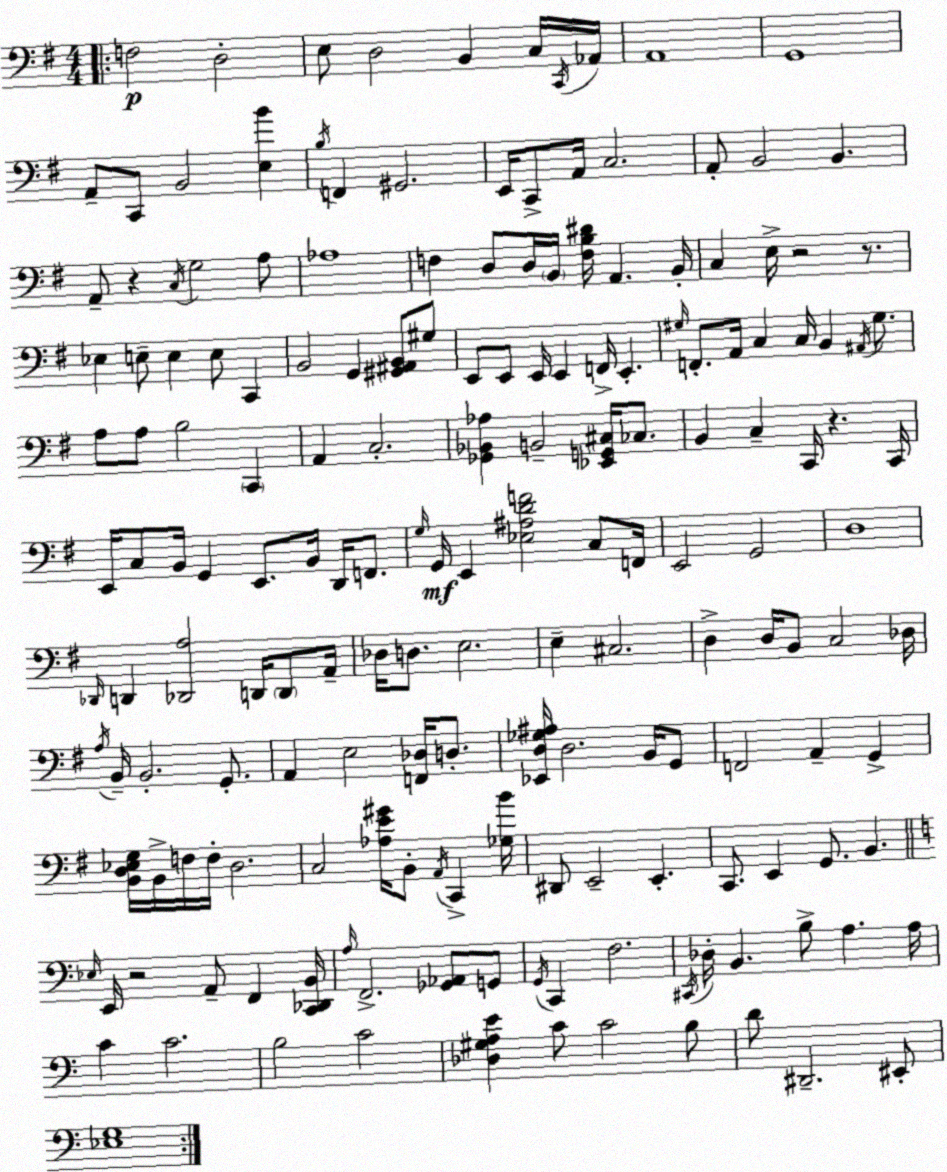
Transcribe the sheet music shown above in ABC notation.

X:1
T:
M:4/4
L:1/8
K:Em clef=bass
|: !p!=F,4 .D,4 | E, D,4 B,,2 C,/2 {/C,,/2} _A,,/2 | A,,8 | G,,8 |
!tenuto!A,, C,, B,,4 [E,B]2 | {/B,/2} =F,,2 ^G,,6 | E,,/2 !accent!C,, A,,/2 C,6 | .A,, B,,4 B,,3 |
!tenuto!A,, z2 {/C,/2} G,4 A, | _A,8 | =F,2 D, D,/2 B,,/2 [=F,B,^D]/2 A,,3 .B,,/2 | C,2 !accent!E,/2 z4 z3/2 |
_E,2 !tenuto!=E, =E,2 =E, C,,2 | B,,4 G,,2 [^G,,^A,,B,,] ^G, | E,, E,, E,,/2 E,,2 !accent!=F,,/2 .E,,3 | {^G,/2} .=F,,3/2 A,,/2 C,2 C,/2 B,,2 {/^A,,/2} ^G,3/2 |
A, A, B,4 C,,2 | A,,2 .C,6 | [_G,,_B,,_A,]2 !tenuto!=B,,4 [_E,,=G,,^C,]/2 _C,3/2 | B,,2 !tenuto!C,2 C,,/2 z3 C,,/2 |
E,,/2 C, B,,/2 G,,2 E,,3/2 B,,/2 D,,/2 =F,,3/2 | {G,/2} !mf!G,,/2 E,,2 [_E,^A,D=F]4 C, =F,,/2 | E,,4 G,,4 | D,8 |
{_D,,/2} =D,,2 [_D,,A,]4 =D,,/2 =D,, !tenuto!A,,/2 | _D,/2 =D,3/2 E,6 | !tenuto!E,2 ^C,6 | !accent!D,2 D,/2 B,, C,4 _D,/2 |
{/A,/2} !tenuto!B,,/2 .B,,6 .G,,3/2 | A,,2 E,4 [=F,,_D,]/2 .=D,3/2 | [_E,,D,_G,^A,]/2 D,6 B,,/2 =G,, | =F,,4 !tenuto!A,,2 !accent!G,,2 |
[B,,D,_E,G,]/2 !accent!B,,/2 =F,/2 .=F,/2 D,6 | C,4 [_A,E^G]/2 .B,, {/=A,,/2} !accent!C,,2 [_G,B]/2 | ^D,, !tenuto!E,,4 .E,,3 | C,,3/2 E,,2 G,,3/2 B,,3 ||
K:C clef=bass
{_E,/2} =E,,/2 z4 !tenuto!A,, F,,2 [C,,_D,,B,,]/2 | {A,/2} !accent!F,,6 [_G,,_A,,] =G,, | {/G,,/2} C,,2 F,6 | {/^C,,/2} ._D,/2 B,,3 !accent!B, A,3 A,/2 |
C2 C6 | B,4 C4 | [_D,^G,A,E]2 C C4 B, | D !tenuto!^D,,6 .^E,, |
[_E,G,]8 :|